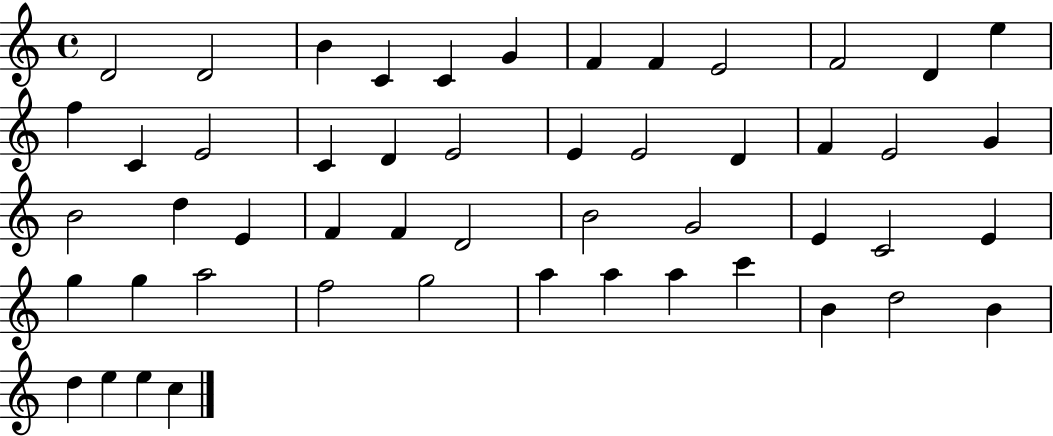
{
  \clef treble
  \time 4/4
  \defaultTimeSignature
  \key c \major
  d'2 d'2 | b'4 c'4 c'4 g'4 | f'4 f'4 e'2 | f'2 d'4 e''4 | \break f''4 c'4 e'2 | c'4 d'4 e'2 | e'4 e'2 d'4 | f'4 e'2 g'4 | \break b'2 d''4 e'4 | f'4 f'4 d'2 | b'2 g'2 | e'4 c'2 e'4 | \break g''4 g''4 a''2 | f''2 g''2 | a''4 a''4 a''4 c'''4 | b'4 d''2 b'4 | \break d''4 e''4 e''4 c''4 | \bar "|."
}